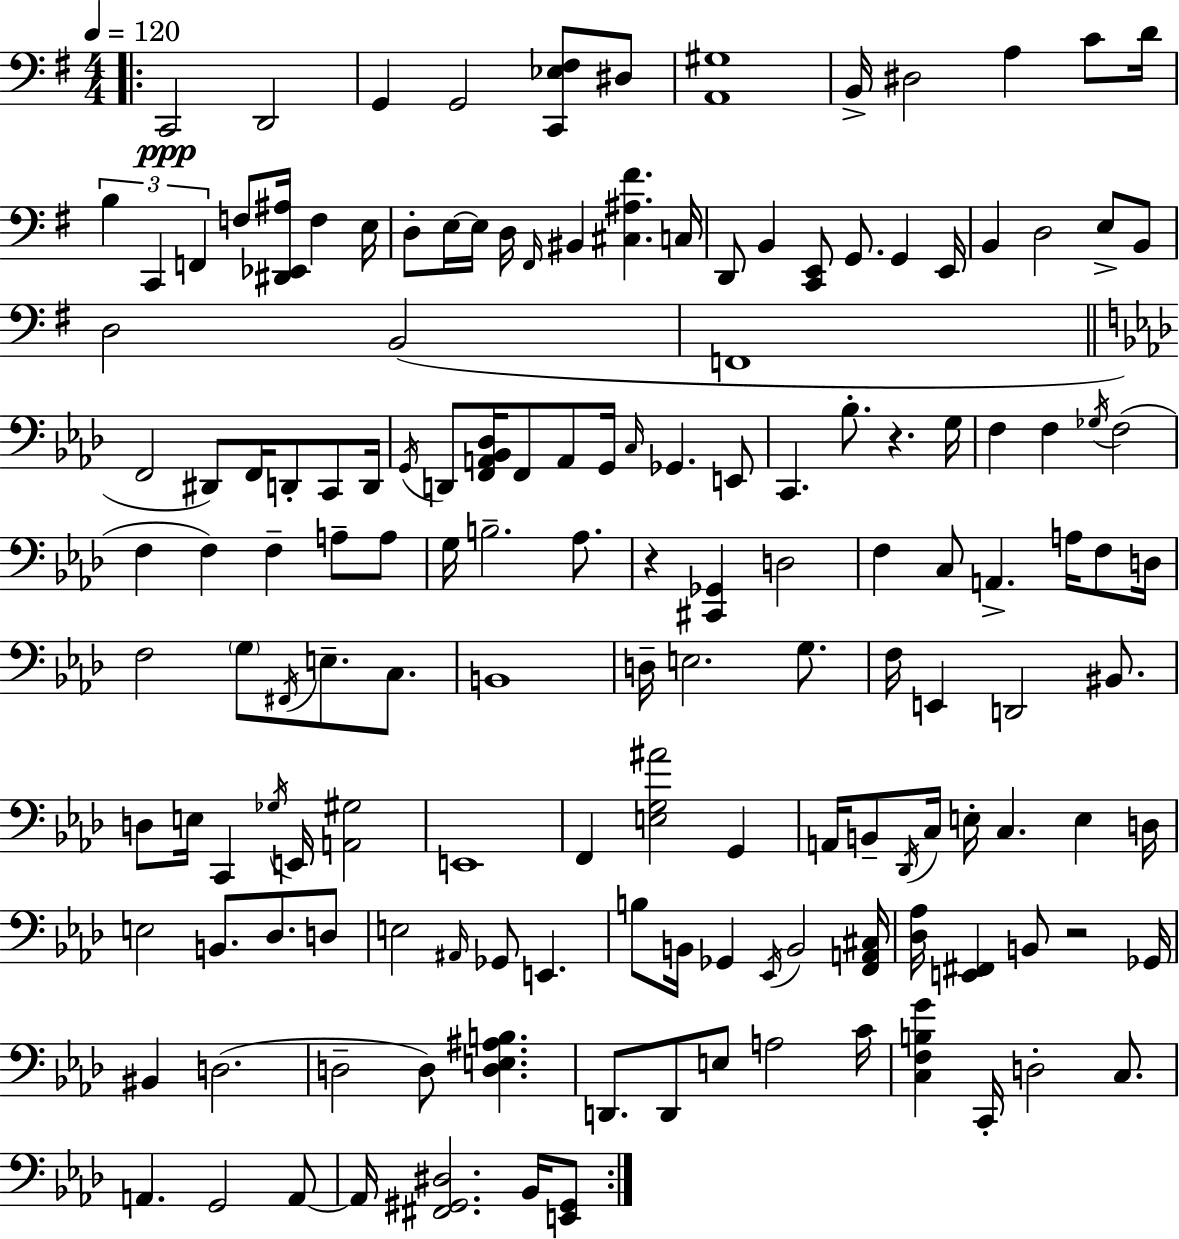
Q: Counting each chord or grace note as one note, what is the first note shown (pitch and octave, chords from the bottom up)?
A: C2